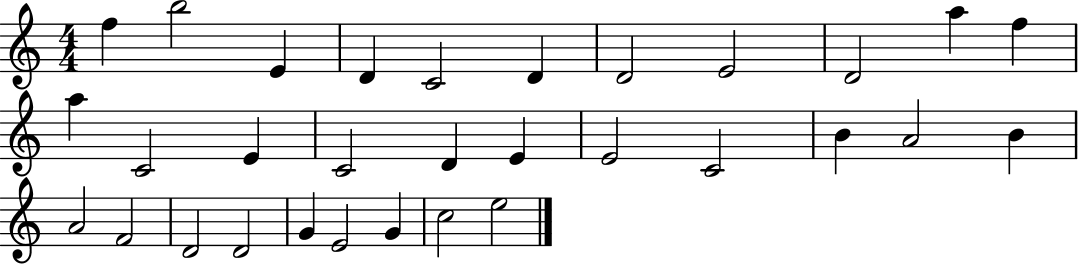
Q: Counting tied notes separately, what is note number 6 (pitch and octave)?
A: D4